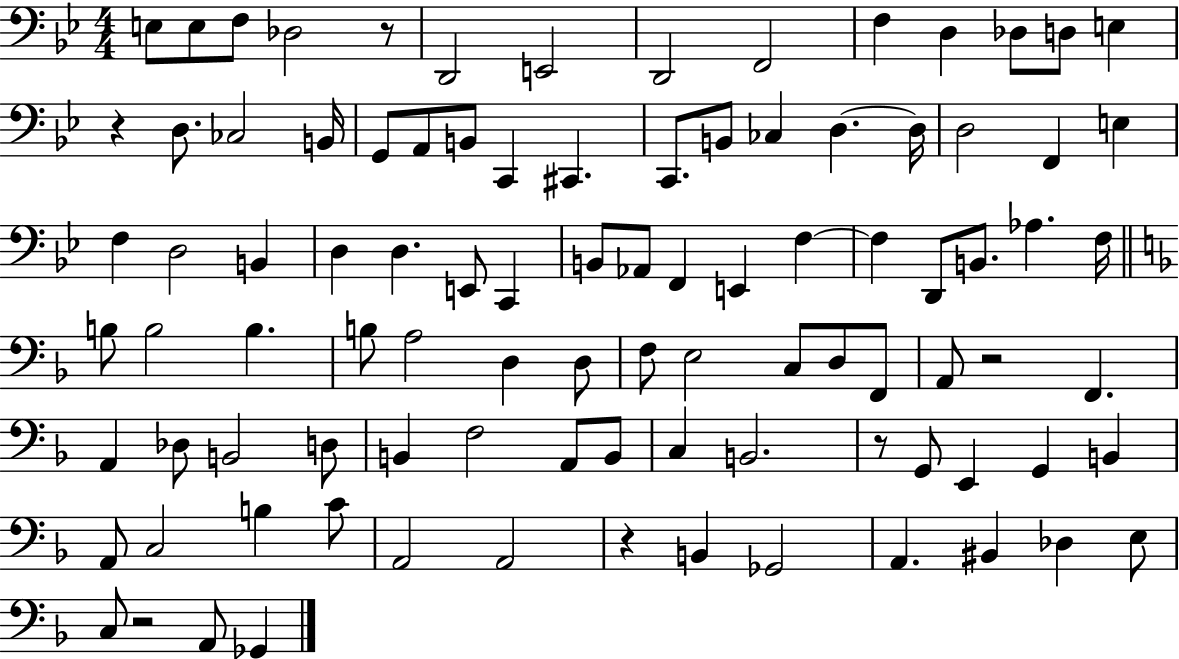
E3/e E3/e F3/e Db3/h R/e D2/h E2/h D2/h F2/h F3/q D3/q Db3/e D3/e E3/q R/q D3/e. Cb3/h B2/s G2/e A2/e B2/e C2/q C#2/q. C2/e. B2/e Cb3/q D3/q. D3/s D3/h F2/q E3/q F3/q D3/h B2/q D3/q D3/q. E2/e C2/q B2/e Ab2/e F2/q E2/q F3/q F3/q D2/e B2/e. Ab3/q. F3/s B3/e B3/h B3/q. B3/e A3/h D3/q D3/e F3/e E3/h C3/e D3/e F2/e A2/e R/h F2/q. A2/q Db3/e B2/h D3/e B2/q F3/h A2/e B2/e C3/q B2/h. R/e G2/e E2/q G2/q B2/q A2/e C3/h B3/q C4/e A2/h A2/h R/q B2/q Gb2/h A2/q. B#2/q Db3/q E3/e C3/e R/h A2/e Gb2/q